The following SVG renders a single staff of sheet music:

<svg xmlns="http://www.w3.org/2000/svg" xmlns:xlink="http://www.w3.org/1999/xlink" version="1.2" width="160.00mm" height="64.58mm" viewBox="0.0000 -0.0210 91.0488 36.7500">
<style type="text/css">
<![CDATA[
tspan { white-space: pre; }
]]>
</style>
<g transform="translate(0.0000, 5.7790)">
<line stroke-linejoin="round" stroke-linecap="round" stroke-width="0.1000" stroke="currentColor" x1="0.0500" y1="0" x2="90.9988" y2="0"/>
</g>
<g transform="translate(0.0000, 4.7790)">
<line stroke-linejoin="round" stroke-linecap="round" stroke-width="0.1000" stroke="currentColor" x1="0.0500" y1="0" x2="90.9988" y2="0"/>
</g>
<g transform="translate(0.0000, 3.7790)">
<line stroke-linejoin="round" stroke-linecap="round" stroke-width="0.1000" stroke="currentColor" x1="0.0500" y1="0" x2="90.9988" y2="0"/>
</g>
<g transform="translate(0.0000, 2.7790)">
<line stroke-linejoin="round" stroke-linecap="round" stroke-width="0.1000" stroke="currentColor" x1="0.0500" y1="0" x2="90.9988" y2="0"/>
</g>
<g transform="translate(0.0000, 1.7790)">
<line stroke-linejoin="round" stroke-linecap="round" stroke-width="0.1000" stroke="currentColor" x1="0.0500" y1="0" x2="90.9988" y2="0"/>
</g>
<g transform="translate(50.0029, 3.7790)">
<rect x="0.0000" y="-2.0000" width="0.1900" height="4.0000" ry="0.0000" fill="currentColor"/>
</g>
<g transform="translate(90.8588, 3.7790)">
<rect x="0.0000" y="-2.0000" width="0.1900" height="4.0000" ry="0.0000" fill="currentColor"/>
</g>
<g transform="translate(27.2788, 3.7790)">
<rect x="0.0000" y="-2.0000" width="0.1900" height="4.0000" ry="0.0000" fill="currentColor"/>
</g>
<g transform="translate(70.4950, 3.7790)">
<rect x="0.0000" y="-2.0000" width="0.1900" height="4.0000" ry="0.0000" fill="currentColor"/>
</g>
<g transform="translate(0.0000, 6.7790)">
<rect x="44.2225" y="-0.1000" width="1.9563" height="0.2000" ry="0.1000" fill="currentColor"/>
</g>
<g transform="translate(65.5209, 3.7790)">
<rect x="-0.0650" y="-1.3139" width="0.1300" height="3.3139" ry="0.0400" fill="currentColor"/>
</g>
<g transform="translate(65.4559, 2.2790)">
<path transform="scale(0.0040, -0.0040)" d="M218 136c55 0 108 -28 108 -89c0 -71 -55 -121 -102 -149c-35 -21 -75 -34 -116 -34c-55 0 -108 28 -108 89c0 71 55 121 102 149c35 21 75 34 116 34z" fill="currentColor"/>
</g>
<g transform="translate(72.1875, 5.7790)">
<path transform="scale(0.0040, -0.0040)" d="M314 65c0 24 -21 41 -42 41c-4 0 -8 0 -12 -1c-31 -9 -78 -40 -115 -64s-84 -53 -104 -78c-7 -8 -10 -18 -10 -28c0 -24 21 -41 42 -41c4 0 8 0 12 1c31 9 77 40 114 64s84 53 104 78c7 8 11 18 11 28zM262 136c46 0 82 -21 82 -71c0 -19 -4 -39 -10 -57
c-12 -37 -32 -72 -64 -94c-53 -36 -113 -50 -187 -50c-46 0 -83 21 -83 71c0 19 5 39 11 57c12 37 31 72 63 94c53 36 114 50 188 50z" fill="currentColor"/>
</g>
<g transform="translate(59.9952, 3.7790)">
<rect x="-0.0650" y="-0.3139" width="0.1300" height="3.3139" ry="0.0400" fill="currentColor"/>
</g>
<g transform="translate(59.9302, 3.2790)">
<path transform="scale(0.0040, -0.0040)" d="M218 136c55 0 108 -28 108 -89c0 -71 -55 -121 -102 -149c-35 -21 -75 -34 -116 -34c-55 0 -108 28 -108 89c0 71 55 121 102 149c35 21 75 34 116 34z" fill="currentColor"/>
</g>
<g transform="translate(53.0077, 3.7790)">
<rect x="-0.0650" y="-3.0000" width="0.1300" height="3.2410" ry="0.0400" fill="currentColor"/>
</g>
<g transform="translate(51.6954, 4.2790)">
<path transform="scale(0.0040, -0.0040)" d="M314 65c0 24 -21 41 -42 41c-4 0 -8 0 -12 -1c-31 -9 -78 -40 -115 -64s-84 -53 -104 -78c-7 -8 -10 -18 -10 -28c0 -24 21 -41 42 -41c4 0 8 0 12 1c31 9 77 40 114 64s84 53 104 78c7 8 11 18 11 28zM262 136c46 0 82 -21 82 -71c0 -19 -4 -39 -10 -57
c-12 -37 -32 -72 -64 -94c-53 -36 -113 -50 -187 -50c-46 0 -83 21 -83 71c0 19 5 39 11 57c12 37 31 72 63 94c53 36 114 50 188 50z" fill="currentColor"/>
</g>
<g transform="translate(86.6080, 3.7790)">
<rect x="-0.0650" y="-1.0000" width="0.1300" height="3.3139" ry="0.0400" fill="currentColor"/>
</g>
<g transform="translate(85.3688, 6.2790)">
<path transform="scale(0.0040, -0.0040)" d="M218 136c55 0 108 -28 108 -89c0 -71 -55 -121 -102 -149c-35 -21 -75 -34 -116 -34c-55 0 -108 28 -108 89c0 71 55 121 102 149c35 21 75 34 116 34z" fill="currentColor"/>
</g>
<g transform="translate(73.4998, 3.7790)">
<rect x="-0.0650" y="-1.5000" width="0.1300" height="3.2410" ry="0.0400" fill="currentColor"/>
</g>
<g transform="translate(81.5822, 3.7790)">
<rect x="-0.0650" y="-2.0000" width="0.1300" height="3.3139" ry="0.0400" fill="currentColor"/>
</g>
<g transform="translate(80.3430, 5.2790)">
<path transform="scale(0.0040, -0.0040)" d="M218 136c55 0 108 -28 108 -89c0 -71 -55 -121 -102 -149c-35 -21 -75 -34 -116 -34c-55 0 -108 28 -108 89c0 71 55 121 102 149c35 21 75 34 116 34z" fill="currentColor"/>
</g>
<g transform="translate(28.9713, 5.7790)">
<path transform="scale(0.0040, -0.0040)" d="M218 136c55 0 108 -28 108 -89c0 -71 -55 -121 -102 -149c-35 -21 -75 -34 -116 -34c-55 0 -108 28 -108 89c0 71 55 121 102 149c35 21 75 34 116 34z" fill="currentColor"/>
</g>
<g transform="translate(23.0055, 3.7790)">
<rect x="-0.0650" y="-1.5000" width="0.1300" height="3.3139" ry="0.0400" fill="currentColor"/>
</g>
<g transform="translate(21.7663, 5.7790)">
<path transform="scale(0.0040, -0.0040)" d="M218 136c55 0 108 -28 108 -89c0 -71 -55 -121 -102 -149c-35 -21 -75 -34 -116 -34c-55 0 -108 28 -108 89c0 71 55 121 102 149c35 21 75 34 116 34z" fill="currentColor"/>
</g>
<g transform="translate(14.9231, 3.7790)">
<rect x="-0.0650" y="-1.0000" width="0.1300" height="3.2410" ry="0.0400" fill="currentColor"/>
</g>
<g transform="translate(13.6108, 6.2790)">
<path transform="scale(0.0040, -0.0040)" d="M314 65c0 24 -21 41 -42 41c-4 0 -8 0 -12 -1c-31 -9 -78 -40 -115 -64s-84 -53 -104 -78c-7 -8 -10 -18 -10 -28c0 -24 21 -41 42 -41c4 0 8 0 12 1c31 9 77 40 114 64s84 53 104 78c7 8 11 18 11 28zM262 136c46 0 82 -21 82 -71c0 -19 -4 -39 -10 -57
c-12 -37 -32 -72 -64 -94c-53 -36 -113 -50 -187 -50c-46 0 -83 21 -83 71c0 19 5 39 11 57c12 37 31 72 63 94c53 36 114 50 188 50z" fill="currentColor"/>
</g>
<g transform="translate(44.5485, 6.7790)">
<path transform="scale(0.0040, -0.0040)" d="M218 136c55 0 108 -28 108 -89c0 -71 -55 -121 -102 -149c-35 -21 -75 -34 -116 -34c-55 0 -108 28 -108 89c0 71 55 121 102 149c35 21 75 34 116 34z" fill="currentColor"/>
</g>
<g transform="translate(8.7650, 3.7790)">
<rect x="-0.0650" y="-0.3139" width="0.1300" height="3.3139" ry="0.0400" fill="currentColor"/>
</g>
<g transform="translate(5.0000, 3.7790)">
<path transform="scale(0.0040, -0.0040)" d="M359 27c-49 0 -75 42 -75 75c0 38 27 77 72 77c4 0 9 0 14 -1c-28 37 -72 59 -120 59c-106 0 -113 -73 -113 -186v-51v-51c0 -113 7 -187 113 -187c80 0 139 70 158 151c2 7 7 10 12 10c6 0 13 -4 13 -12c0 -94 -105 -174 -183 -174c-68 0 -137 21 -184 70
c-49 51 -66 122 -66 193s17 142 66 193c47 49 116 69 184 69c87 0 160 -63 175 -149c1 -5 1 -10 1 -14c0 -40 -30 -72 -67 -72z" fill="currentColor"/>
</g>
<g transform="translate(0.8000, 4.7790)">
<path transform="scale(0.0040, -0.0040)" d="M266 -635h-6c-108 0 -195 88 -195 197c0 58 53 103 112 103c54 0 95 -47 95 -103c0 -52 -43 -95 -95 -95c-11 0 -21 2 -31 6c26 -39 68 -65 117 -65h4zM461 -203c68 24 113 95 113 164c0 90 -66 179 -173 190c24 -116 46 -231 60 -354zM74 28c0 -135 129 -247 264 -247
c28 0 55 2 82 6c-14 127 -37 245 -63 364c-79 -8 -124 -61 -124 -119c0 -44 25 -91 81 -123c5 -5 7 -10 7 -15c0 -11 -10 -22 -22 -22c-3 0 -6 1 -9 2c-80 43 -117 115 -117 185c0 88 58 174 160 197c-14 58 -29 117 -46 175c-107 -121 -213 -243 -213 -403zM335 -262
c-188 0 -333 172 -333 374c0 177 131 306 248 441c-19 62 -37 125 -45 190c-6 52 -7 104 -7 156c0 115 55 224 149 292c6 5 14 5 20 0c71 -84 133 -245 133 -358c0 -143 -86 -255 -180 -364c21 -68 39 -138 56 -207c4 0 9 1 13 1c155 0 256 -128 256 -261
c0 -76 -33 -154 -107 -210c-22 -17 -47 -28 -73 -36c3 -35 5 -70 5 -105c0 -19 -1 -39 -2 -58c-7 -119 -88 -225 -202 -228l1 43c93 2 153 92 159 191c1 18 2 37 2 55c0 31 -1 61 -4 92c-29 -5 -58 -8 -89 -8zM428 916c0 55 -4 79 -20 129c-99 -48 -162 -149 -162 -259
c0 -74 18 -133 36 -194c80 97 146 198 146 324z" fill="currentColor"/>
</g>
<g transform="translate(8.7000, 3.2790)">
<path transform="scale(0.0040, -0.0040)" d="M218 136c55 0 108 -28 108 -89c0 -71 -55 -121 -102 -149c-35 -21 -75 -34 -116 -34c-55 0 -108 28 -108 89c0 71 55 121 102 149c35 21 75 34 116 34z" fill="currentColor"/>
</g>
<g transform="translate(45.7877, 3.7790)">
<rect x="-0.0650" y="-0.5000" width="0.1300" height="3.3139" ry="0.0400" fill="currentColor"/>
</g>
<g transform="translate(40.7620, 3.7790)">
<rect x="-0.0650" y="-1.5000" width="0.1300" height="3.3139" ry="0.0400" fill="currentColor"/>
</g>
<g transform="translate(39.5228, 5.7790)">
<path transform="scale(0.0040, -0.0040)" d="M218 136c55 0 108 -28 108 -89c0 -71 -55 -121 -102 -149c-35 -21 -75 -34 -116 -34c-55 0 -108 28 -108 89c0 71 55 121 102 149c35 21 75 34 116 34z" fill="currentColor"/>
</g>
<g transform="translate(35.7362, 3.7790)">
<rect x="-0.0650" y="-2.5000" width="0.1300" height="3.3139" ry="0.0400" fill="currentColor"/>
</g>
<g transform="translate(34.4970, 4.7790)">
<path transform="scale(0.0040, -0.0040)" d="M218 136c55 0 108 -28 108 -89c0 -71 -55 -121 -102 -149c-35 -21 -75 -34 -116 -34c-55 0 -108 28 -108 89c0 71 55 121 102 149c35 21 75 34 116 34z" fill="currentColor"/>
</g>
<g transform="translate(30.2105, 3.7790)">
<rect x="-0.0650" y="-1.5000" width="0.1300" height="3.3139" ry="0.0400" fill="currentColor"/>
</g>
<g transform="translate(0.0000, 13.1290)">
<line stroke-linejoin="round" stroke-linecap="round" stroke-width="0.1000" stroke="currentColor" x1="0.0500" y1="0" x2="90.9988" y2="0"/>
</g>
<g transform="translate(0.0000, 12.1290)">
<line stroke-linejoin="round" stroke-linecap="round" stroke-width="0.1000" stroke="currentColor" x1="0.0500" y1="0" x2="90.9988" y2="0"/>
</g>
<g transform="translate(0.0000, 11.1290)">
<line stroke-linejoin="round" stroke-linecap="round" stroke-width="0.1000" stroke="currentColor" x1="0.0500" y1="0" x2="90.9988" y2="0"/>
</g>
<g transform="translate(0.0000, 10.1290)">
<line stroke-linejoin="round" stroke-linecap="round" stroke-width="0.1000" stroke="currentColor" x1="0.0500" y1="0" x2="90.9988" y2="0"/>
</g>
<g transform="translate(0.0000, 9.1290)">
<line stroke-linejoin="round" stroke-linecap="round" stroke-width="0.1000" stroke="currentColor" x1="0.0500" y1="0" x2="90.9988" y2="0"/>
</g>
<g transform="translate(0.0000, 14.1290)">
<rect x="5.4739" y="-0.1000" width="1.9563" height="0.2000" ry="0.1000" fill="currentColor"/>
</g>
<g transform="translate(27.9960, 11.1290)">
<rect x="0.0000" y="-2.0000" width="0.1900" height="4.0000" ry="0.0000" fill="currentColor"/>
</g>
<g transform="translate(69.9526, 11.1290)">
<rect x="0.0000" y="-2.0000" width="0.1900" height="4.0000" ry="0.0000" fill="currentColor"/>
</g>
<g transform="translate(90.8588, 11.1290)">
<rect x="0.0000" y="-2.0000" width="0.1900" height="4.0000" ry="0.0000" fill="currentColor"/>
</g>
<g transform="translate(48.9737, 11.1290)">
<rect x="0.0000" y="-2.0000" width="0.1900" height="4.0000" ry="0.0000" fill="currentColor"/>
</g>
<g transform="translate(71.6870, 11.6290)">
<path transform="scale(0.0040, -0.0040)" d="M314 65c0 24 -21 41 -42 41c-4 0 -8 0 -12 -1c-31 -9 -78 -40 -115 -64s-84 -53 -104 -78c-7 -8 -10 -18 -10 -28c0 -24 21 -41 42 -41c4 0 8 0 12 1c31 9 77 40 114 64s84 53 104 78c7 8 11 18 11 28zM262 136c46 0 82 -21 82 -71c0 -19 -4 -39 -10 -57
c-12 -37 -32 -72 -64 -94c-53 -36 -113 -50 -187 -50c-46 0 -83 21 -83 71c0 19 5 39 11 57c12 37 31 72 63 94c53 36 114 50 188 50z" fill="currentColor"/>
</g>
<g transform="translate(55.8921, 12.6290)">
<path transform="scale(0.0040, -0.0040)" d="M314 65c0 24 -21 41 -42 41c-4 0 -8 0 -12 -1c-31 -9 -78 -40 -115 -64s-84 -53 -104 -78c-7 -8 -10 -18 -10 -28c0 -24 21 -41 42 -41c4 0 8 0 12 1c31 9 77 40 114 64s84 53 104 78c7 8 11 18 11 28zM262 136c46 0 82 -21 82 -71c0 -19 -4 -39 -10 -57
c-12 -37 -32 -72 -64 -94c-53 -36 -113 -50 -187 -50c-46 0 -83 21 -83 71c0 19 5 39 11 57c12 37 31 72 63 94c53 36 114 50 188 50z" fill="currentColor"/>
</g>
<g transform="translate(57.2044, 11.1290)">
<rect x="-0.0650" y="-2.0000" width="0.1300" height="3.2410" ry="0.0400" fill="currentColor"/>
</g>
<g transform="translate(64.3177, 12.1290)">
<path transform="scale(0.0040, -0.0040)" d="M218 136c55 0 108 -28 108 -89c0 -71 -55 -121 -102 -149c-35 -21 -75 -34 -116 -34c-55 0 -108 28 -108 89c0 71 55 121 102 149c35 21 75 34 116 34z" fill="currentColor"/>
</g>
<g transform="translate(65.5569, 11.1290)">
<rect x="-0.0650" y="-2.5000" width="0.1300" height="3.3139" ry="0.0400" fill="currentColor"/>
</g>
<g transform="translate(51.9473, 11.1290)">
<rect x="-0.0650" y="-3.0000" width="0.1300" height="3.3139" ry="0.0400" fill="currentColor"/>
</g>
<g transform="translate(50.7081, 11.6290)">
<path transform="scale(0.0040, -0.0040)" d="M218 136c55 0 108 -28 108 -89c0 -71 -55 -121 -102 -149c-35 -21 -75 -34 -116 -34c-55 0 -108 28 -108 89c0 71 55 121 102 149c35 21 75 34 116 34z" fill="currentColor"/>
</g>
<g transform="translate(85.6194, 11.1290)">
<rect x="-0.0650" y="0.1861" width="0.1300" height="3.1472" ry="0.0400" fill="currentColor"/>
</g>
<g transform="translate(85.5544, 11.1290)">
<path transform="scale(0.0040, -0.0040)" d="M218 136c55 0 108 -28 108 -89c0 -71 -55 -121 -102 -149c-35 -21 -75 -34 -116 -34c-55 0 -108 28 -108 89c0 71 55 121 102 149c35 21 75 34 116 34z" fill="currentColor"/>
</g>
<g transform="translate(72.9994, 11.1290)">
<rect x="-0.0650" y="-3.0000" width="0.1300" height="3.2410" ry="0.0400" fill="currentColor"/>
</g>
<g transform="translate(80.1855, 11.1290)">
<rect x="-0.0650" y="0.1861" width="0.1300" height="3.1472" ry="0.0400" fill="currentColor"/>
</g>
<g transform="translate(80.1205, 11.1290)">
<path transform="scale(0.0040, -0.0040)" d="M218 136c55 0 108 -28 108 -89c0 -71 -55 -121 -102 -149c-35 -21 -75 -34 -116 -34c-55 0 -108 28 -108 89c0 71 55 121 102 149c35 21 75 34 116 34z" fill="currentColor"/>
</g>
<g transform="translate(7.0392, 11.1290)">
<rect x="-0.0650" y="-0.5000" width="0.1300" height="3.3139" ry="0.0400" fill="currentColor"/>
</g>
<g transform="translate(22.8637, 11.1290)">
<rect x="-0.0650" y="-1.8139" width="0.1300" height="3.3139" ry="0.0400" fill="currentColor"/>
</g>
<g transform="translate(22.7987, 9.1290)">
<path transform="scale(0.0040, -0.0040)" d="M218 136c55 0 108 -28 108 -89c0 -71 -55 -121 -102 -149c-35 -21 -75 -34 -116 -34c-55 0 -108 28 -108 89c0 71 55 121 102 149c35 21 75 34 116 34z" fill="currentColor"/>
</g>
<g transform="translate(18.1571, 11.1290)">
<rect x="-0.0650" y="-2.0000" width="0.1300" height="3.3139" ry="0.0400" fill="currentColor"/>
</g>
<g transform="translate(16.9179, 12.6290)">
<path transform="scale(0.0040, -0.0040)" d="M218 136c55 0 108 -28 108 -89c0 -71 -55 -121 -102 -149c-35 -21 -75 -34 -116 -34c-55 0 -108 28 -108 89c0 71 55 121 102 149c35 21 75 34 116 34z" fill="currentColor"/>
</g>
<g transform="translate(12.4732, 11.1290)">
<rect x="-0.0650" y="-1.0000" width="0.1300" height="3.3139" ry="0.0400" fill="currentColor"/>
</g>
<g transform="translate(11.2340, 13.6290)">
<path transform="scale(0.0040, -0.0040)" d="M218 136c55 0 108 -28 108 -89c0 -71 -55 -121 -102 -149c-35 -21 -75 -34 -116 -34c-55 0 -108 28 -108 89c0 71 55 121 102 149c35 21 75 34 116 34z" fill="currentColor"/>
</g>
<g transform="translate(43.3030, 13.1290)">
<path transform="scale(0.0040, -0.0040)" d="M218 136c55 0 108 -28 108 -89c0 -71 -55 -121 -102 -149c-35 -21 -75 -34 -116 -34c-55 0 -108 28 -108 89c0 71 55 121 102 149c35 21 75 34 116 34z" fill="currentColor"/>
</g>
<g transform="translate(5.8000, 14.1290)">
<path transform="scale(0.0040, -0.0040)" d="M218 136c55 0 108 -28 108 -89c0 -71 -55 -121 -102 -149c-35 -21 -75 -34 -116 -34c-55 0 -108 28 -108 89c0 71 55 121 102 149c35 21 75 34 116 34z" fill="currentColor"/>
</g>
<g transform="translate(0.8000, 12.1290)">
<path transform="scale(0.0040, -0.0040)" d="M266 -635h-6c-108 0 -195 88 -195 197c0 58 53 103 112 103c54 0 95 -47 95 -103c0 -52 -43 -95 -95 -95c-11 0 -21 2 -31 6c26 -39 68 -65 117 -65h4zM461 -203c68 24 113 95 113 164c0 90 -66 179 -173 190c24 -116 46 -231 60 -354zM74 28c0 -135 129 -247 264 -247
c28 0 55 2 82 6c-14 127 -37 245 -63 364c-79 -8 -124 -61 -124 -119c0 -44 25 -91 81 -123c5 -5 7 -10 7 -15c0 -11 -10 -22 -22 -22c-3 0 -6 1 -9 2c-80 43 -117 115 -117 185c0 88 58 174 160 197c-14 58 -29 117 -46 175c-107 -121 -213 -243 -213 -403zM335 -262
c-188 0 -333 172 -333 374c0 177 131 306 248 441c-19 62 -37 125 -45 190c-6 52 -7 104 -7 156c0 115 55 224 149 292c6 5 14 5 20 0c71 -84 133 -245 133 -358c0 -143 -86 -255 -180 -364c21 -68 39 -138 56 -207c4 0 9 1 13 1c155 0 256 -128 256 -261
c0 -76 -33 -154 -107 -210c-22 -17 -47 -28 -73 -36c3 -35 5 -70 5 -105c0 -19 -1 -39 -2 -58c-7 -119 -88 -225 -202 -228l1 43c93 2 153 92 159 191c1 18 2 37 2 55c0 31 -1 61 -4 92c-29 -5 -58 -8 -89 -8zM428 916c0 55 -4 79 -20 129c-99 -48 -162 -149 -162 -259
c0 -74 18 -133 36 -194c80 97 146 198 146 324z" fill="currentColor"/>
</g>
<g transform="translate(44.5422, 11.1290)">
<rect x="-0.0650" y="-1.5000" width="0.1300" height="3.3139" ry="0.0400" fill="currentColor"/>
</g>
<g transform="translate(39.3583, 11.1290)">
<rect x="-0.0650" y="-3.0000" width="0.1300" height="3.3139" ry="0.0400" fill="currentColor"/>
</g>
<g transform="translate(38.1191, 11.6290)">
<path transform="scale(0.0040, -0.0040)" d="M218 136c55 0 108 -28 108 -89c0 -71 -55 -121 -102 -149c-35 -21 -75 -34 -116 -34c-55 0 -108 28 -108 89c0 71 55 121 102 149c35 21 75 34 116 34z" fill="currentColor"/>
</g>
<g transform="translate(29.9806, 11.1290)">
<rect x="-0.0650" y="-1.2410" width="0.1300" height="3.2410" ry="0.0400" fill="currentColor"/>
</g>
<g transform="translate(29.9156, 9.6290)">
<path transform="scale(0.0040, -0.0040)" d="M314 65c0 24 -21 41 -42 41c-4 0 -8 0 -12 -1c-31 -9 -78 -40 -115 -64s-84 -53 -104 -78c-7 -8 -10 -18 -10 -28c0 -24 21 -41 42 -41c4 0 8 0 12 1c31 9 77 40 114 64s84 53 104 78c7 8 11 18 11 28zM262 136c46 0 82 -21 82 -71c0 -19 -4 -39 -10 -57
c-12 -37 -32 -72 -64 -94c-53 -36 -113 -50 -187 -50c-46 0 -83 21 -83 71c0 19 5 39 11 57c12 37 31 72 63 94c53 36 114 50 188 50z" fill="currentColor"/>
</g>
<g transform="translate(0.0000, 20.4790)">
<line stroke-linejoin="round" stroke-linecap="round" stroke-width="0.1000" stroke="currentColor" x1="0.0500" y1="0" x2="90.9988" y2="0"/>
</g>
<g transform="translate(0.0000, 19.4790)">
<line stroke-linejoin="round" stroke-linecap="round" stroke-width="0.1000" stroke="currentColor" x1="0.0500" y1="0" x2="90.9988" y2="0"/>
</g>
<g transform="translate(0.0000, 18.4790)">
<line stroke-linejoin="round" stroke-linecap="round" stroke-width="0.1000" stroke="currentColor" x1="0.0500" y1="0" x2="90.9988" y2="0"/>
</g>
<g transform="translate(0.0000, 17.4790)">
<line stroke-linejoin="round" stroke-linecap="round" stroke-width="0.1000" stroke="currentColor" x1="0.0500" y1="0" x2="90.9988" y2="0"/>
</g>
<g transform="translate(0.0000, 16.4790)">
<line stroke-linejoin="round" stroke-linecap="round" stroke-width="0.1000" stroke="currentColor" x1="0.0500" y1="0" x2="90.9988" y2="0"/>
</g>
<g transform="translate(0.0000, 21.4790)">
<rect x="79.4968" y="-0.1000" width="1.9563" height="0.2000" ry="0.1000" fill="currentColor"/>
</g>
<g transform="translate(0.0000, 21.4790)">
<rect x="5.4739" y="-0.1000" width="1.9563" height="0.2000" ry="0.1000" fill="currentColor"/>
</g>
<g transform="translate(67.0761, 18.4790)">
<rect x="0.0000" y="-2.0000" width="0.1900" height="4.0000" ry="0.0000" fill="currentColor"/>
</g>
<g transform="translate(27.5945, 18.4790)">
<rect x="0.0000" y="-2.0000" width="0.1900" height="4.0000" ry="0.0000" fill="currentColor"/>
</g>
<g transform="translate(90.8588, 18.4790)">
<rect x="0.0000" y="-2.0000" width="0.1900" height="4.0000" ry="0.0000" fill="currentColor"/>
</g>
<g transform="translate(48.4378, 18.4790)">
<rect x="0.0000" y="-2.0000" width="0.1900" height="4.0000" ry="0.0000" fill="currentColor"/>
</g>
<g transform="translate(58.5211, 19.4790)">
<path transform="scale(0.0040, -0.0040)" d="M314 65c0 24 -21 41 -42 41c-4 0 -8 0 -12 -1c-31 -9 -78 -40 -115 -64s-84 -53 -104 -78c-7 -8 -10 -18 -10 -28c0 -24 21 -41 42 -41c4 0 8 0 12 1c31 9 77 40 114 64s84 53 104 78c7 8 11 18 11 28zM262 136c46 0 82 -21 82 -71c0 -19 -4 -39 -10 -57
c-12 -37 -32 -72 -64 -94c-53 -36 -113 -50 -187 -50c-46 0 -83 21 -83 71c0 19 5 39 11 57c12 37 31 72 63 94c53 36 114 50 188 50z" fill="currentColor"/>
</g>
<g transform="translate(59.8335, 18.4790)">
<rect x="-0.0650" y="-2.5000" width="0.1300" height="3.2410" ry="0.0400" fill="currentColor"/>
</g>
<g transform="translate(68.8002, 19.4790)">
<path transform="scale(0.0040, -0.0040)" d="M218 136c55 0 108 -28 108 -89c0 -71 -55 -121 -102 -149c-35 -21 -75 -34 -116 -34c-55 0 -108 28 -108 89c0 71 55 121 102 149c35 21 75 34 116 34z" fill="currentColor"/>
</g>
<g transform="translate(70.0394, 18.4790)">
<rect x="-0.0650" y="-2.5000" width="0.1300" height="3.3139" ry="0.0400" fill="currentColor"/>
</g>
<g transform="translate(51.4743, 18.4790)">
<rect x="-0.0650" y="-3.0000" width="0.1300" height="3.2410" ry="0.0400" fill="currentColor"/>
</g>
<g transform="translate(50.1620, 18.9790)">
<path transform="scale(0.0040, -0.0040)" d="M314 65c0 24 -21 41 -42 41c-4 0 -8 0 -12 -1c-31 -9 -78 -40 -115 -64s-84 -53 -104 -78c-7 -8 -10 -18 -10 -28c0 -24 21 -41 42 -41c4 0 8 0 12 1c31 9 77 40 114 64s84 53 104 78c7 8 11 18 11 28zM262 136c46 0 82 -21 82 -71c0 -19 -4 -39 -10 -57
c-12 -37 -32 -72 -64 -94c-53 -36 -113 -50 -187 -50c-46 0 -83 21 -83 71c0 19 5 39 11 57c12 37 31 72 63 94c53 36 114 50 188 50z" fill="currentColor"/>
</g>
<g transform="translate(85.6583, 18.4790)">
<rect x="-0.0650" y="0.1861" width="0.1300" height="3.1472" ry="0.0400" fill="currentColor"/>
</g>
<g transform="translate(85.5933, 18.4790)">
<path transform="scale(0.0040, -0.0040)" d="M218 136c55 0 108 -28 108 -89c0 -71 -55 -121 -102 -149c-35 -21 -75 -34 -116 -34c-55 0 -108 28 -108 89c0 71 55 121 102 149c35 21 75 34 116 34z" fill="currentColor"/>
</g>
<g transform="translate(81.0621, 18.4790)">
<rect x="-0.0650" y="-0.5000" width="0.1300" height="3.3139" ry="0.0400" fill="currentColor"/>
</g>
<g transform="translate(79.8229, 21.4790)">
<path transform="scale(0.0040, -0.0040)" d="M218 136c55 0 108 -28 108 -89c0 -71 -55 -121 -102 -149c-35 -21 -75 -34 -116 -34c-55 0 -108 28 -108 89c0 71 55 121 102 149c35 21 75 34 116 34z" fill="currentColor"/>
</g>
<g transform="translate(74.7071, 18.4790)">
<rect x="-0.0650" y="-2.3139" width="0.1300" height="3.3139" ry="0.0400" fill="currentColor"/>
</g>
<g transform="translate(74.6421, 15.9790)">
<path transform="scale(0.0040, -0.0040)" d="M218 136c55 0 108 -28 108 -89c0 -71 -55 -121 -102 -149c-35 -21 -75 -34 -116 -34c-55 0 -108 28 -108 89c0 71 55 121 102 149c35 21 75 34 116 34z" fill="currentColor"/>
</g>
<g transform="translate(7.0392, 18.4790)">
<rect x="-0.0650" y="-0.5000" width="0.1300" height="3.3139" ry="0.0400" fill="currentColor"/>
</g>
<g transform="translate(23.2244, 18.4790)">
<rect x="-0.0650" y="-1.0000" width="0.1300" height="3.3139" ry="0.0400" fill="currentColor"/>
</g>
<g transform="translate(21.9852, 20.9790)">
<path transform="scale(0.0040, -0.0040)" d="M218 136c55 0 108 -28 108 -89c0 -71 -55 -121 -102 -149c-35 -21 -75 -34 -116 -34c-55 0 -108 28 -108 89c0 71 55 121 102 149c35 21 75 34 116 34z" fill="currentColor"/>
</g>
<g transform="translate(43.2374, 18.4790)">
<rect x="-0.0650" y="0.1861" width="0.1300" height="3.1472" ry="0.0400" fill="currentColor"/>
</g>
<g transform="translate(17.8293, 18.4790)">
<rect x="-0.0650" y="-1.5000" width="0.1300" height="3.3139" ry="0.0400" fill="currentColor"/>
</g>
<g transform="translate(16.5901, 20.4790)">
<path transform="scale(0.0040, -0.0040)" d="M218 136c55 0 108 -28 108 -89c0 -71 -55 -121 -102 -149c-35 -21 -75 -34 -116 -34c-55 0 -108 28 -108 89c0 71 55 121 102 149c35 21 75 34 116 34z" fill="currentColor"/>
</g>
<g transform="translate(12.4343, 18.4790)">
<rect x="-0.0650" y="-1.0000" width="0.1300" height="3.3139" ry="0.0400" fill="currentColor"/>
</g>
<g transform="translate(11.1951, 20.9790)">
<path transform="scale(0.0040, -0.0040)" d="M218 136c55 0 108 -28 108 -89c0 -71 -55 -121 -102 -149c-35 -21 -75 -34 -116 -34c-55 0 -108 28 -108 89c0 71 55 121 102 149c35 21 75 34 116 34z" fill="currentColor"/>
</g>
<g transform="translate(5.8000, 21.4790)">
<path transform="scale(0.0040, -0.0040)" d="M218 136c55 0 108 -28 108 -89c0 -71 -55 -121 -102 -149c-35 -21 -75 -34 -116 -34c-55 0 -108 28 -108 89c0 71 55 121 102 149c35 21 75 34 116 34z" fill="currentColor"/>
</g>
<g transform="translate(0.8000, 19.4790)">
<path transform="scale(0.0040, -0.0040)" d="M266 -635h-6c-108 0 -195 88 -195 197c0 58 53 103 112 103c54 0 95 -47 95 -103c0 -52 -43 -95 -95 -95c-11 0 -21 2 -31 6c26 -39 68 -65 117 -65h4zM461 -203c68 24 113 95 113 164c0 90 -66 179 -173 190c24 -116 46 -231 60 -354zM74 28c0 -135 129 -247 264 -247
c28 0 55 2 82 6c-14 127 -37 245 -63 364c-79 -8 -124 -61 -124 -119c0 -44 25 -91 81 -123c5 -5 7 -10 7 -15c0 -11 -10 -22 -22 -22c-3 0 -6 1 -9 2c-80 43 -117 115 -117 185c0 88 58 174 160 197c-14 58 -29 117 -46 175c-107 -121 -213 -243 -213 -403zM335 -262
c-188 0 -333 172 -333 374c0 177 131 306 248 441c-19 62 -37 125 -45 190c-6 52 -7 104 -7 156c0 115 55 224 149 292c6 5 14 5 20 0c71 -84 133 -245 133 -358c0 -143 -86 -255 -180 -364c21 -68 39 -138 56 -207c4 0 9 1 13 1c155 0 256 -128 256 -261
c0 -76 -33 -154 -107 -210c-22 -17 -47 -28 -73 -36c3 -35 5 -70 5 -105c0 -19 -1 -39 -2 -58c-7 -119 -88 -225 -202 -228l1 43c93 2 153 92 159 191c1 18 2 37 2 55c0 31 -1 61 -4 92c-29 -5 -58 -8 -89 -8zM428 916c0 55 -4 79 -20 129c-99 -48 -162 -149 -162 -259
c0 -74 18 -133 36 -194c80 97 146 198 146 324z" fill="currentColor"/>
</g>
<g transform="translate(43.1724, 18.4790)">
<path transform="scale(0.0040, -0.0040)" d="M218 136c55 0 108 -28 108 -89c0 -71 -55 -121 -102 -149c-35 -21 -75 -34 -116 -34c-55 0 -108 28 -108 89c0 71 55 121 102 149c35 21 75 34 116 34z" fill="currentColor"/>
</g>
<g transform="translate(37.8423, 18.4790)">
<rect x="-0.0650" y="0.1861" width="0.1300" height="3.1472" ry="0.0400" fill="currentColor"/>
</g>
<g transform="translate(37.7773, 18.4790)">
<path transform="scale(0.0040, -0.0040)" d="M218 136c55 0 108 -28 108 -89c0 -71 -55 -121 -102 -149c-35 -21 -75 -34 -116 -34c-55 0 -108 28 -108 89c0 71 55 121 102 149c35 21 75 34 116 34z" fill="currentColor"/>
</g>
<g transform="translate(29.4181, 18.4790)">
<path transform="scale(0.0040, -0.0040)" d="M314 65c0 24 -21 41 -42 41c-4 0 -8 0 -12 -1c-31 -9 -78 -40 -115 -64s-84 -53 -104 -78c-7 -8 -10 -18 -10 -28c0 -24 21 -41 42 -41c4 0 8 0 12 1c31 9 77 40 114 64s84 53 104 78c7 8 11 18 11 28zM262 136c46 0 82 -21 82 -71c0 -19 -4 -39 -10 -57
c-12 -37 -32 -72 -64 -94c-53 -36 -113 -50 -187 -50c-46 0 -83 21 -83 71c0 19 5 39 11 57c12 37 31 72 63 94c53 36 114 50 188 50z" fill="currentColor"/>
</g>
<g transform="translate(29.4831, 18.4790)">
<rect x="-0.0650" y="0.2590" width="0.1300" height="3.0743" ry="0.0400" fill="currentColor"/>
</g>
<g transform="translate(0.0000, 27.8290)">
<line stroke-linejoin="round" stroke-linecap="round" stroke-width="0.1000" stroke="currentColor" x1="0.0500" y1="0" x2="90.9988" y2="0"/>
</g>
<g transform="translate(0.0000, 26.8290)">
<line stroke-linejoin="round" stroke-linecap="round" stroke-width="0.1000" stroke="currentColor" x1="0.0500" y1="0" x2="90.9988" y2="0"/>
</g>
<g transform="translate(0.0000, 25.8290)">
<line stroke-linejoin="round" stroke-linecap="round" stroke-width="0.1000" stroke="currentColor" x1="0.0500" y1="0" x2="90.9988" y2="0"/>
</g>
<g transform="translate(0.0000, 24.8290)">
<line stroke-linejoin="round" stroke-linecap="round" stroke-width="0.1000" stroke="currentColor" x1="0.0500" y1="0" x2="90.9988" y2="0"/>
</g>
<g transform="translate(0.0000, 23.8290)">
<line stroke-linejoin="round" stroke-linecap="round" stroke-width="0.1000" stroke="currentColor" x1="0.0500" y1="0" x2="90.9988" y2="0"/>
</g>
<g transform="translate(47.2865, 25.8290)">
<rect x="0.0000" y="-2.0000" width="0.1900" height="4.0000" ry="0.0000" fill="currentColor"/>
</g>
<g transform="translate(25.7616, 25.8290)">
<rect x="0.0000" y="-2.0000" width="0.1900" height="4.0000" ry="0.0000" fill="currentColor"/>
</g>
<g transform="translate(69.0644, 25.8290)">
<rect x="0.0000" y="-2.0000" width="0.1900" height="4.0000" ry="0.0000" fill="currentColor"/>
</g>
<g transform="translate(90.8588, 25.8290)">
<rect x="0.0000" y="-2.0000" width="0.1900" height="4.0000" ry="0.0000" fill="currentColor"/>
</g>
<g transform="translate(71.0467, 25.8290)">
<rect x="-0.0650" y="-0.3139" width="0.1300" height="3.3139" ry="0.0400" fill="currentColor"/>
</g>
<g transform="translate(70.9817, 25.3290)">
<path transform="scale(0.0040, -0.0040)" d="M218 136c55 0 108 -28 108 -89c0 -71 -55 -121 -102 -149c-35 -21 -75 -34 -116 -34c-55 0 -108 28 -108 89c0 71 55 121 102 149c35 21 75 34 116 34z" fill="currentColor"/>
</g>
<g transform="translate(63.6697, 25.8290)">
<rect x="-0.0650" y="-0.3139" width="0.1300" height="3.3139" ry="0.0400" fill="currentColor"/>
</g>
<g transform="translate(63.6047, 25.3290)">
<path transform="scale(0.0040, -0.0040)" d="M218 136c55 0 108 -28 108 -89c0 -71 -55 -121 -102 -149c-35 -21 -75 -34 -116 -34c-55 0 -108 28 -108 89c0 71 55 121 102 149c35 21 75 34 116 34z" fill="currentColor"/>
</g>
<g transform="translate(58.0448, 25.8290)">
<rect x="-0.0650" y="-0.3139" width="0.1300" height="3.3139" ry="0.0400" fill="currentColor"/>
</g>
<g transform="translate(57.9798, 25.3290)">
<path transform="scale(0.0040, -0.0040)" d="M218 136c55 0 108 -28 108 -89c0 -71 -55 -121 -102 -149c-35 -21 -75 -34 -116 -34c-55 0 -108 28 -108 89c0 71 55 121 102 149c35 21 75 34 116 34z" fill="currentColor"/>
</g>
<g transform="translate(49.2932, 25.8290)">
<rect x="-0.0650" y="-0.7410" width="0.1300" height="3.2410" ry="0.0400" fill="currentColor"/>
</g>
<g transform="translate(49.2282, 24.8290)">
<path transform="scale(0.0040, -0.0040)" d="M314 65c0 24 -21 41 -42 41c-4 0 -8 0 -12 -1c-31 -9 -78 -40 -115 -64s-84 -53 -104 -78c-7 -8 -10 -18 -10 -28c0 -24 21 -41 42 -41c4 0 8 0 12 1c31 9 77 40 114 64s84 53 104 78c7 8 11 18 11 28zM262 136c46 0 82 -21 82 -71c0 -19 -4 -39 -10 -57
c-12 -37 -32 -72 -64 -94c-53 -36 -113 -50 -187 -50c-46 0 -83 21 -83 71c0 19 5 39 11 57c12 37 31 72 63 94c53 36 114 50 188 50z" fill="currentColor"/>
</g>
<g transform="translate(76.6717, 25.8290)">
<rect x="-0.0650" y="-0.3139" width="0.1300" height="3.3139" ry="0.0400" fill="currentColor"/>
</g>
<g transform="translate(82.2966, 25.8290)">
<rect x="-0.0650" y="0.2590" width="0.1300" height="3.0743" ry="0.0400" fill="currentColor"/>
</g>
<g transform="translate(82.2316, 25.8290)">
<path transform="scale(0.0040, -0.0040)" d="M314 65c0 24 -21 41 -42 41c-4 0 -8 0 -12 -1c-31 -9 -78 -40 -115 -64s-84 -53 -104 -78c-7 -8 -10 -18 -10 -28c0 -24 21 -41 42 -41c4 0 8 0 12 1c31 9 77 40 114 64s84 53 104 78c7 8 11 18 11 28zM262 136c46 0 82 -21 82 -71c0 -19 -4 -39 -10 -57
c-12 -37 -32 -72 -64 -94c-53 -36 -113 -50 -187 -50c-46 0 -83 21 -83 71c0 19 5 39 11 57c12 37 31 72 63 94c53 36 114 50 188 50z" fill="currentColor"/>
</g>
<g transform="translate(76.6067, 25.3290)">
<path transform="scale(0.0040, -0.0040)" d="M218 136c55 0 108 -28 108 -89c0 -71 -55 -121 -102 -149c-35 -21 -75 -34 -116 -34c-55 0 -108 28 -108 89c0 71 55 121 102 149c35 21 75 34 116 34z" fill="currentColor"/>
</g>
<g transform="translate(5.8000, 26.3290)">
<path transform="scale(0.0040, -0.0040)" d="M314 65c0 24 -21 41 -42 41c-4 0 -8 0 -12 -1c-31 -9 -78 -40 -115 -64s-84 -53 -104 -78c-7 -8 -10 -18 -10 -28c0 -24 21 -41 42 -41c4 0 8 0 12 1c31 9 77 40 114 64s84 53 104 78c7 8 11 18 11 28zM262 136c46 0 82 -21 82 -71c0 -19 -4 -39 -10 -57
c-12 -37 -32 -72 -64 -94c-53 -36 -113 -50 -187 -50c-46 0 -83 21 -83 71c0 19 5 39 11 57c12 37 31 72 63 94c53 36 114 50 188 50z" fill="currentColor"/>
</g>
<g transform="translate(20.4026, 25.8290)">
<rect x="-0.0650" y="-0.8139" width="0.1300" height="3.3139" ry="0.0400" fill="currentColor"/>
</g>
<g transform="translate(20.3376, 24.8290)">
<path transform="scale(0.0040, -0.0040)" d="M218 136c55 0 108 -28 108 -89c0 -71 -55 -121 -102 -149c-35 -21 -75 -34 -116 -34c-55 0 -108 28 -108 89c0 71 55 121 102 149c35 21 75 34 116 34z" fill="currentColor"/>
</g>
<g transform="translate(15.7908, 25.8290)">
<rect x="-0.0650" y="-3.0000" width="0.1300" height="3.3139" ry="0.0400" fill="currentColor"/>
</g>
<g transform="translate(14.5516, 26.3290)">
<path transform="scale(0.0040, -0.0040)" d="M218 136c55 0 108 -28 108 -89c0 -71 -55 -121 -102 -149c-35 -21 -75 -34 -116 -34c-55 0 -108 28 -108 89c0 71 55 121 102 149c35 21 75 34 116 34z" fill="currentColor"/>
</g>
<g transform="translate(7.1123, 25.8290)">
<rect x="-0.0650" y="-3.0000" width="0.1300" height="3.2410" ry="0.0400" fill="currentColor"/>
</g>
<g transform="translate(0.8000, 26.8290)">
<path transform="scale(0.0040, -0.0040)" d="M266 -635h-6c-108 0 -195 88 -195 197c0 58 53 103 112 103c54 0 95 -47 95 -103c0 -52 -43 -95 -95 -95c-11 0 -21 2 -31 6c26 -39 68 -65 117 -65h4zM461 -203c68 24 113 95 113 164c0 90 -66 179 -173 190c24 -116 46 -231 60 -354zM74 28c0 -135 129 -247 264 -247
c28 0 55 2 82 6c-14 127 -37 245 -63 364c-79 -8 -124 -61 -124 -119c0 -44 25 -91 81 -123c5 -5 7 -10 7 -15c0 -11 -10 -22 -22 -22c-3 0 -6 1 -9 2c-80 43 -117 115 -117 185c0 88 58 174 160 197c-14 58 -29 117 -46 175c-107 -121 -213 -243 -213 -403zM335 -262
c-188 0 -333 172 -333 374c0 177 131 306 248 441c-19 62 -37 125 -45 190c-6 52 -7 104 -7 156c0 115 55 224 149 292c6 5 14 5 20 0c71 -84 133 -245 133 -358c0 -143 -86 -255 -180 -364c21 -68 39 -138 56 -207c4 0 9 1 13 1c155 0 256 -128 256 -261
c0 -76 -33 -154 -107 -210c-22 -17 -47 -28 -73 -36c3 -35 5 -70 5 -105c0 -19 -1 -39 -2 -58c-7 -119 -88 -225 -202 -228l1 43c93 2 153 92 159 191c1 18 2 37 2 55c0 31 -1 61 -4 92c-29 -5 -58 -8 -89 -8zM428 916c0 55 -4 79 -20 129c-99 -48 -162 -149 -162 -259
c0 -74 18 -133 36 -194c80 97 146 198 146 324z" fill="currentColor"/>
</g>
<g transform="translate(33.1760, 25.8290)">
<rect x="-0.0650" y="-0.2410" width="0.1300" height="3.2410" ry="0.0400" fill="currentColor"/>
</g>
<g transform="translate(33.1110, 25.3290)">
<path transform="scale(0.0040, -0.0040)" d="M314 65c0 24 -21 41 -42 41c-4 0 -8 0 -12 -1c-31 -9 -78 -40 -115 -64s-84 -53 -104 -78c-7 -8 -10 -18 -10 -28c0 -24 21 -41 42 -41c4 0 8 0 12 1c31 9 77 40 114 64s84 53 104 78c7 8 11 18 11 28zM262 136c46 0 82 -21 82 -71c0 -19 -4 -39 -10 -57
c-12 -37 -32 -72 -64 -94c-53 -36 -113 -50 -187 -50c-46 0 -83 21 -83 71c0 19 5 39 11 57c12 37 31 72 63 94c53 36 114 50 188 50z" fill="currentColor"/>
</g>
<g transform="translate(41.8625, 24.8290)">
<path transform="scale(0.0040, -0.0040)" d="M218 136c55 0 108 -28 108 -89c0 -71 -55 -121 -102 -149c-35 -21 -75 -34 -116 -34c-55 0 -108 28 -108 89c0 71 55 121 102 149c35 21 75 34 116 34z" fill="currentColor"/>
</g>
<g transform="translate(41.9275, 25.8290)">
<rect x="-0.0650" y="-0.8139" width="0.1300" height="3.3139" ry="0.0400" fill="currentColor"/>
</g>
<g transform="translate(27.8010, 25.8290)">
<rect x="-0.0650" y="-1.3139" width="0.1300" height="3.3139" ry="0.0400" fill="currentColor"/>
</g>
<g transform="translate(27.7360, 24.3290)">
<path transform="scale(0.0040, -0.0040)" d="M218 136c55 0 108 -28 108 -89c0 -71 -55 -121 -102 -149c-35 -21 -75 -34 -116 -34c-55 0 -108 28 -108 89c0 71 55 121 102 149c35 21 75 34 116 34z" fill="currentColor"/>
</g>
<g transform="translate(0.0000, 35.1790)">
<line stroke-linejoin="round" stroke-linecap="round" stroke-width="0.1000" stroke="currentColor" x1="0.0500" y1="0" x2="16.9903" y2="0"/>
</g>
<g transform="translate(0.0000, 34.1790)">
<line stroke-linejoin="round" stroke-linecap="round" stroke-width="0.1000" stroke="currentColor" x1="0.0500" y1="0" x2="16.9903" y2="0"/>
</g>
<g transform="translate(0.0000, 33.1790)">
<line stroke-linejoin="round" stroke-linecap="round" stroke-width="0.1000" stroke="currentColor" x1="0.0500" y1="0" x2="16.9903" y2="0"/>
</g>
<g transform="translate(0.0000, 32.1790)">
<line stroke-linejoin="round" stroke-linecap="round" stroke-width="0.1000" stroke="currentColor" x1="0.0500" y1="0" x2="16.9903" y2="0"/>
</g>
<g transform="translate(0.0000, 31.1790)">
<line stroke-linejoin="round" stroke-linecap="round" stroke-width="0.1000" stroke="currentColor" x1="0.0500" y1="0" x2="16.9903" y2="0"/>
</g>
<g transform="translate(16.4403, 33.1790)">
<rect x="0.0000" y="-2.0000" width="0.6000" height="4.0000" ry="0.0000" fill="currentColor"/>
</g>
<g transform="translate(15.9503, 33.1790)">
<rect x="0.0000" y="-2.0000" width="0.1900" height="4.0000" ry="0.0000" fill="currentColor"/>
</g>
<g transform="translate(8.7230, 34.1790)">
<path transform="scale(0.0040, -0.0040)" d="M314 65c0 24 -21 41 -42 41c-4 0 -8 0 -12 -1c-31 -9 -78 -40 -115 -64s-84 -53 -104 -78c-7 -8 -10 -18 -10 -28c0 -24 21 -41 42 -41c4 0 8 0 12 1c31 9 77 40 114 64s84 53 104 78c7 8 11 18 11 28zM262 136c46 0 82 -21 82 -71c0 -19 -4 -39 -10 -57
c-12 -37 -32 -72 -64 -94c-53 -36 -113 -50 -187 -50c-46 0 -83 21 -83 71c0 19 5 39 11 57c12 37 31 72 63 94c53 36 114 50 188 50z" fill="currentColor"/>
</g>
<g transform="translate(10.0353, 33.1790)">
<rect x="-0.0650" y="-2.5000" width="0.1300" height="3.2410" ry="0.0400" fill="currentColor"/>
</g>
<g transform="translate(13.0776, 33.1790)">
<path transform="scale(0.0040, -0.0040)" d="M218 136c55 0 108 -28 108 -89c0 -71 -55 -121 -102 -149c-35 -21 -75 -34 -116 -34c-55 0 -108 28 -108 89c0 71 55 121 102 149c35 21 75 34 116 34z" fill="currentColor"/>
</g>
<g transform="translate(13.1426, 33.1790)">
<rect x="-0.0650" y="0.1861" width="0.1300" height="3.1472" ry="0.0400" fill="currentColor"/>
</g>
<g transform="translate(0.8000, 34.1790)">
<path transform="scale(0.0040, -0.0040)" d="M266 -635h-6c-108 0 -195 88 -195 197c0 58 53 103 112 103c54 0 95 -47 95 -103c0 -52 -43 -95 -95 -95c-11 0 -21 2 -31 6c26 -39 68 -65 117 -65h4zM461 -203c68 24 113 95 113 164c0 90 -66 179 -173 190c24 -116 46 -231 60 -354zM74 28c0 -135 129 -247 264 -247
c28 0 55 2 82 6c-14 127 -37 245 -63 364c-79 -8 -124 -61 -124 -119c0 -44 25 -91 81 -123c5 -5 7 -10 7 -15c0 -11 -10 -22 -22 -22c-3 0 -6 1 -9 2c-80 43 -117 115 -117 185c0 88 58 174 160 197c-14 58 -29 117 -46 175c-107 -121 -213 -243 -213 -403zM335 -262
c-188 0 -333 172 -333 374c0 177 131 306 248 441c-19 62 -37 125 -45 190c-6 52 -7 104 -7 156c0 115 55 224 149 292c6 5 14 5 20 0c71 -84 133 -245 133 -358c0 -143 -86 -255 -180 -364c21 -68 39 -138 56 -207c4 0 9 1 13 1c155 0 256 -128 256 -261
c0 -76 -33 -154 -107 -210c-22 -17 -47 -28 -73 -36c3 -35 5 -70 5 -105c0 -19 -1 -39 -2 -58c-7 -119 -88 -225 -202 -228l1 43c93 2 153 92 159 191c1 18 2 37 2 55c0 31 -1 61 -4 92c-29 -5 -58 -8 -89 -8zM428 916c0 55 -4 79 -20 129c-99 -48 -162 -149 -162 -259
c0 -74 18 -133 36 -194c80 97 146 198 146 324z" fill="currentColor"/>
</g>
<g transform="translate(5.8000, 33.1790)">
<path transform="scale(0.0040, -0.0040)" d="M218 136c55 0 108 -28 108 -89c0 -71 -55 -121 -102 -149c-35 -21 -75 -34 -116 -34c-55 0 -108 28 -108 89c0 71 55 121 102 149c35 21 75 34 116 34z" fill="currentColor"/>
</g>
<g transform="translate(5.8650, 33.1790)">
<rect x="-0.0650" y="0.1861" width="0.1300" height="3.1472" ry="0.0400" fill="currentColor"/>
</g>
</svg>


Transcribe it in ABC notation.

X:1
T:
M:C
L:1/8
K:C
c2 D4 E2 | E2 G2 E2 C2 | A4 c2 e2 | E4 F2 D2 |
C2 D2 F2 f2 | e4 A2 E2 | A2 F4 G2 | A4 B2 B2 |
C2 D2 E2 D2 | B4 B2 B2 | A4 G4 | G2 g2 C2 B2 |
A4 A2 d2 | e2 c4 d2 | d4 c2 c2 | c2 c2 B4 |
B2 G4 B2 |]